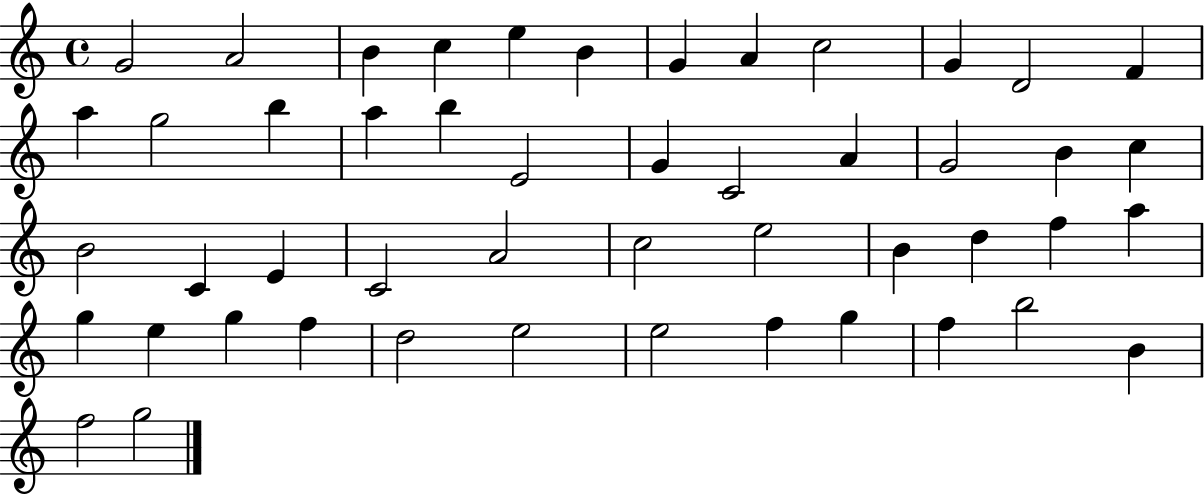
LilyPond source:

{
  \clef treble
  \time 4/4
  \defaultTimeSignature
  \key c \major
  g'2 a'2 | b'4 c''4 e''4 b'4 | g'4 a'4 c''2 | g'4 d'2 f'4 | \break a''4 g''2 b''4 | a''4 b''4 e'2 | g'4 c'2 a'4 | g'2 b'4 c''4 | \break b'2 c'4 e'4 | c'2 a'2 | c''2 e''2 | b'4 d''4 f''4 a''4 | \break g''4 e''4 g''4 f''4 | d''2 e''2 | e''2 f''4 g''4 | f''4 b''2 b'4 | \break f''2 g''2 | \bar "|."
}